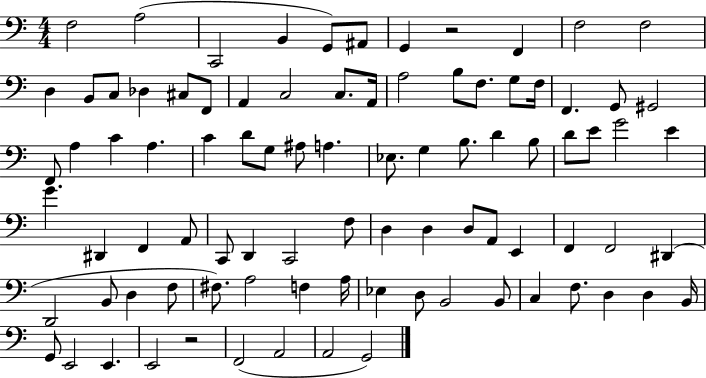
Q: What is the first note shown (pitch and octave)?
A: F3